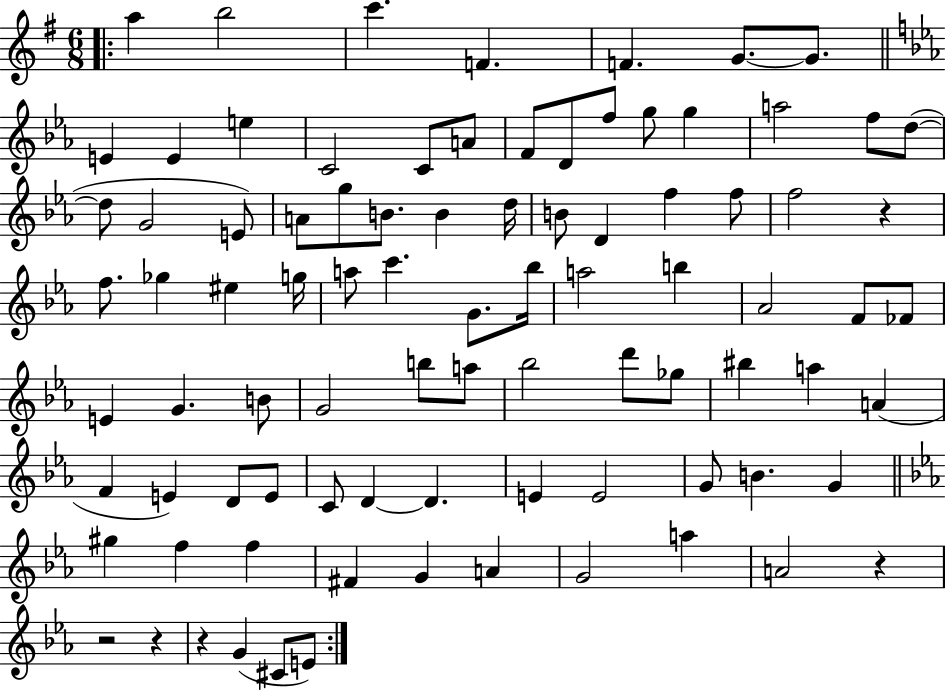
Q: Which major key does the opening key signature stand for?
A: G major